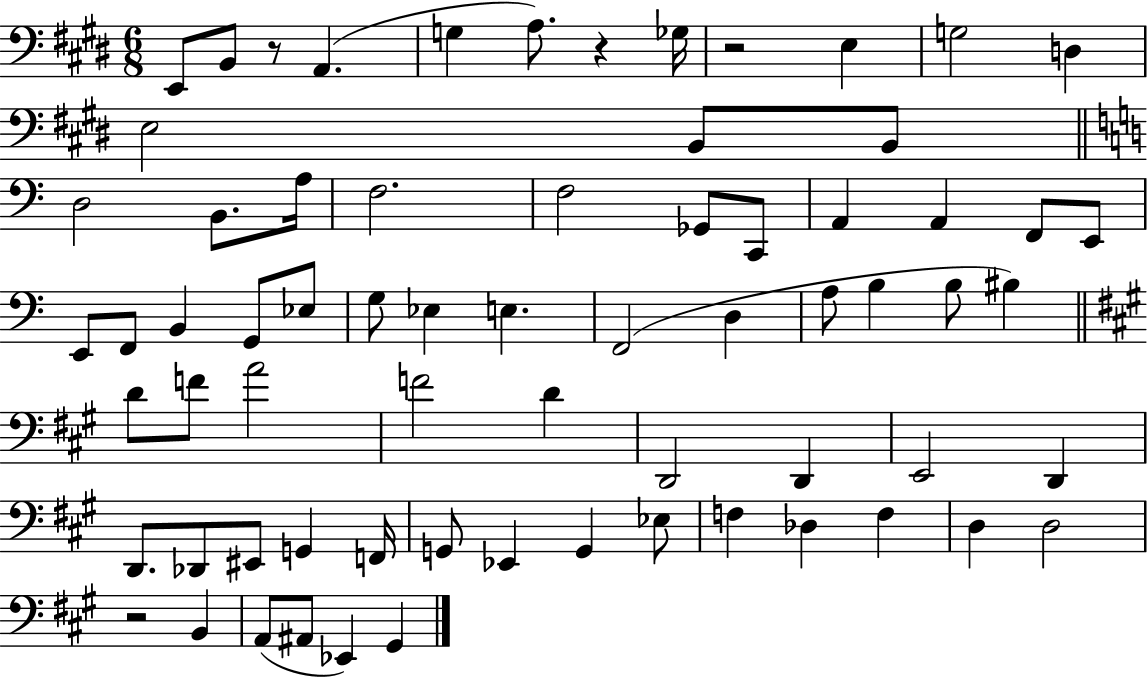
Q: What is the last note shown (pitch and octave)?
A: G#2